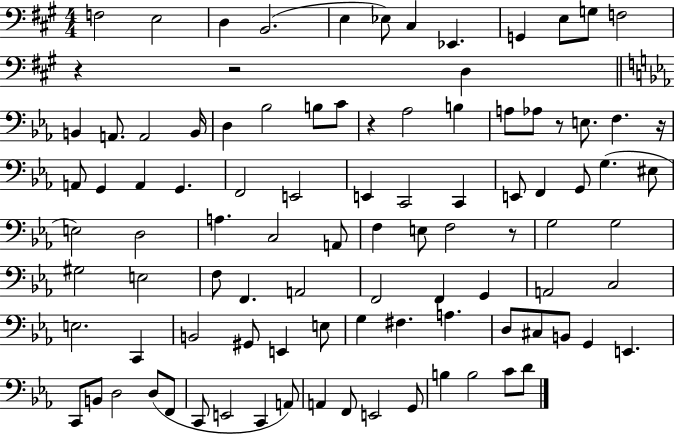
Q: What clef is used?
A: bass